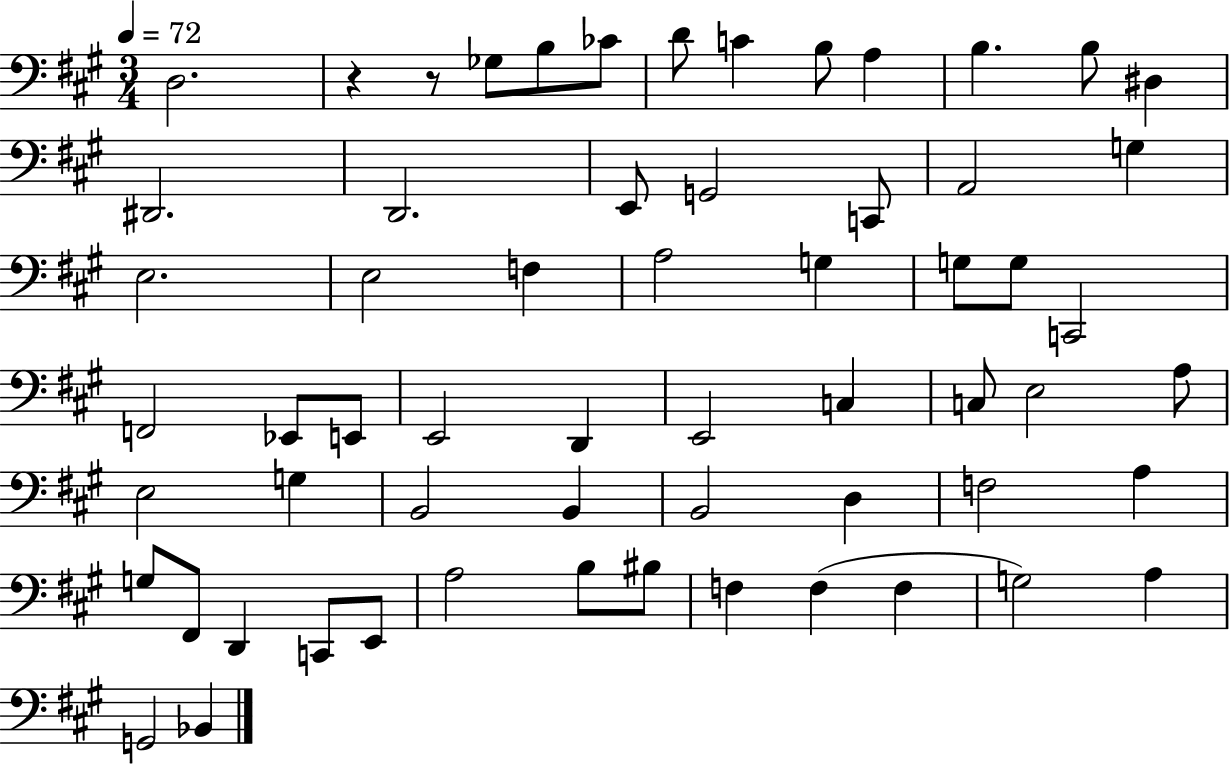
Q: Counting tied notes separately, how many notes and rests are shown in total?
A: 61